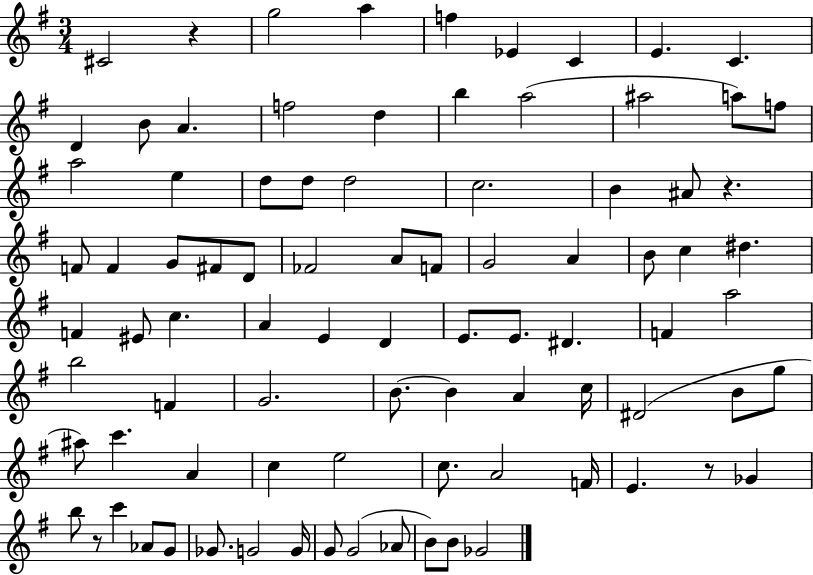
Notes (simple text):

C#4/h R/q G5/h A5/q F5/q Eb4/q C4/q E4/q. C4/q. D4/q B4/e A4/q. F5/h D5/q B5/q A5/h A#5/h A5/e F5/e A5/h E5/q D5/e D5/e D5/h C5/h. B4/q A#4/e R/q. F4/e F4/q G4/e F#4/e D4/e Fb4/h A4/e F4/e G4/h A4/q B4/e C5/q D#5/q. F4/q E#4/e C5/q. A4/q E4/q D4/q E4/e. E4/e. D#4/q. F4/q A5/h B5/h F4/q G4/h. B4/e. B4/q A4/q C5/s D#4/h B4/e G5/e A#5/e C6/q. A4/q C5/q E5/h C5/e. A4/h F4/s E4/q. R/e Gb4/q B5/e R/e C6/q Ab4/e G4/e Gb4/e. G4/h G4/s G4/e G4/h Ab4/e B4/e B4/e Gb4/h